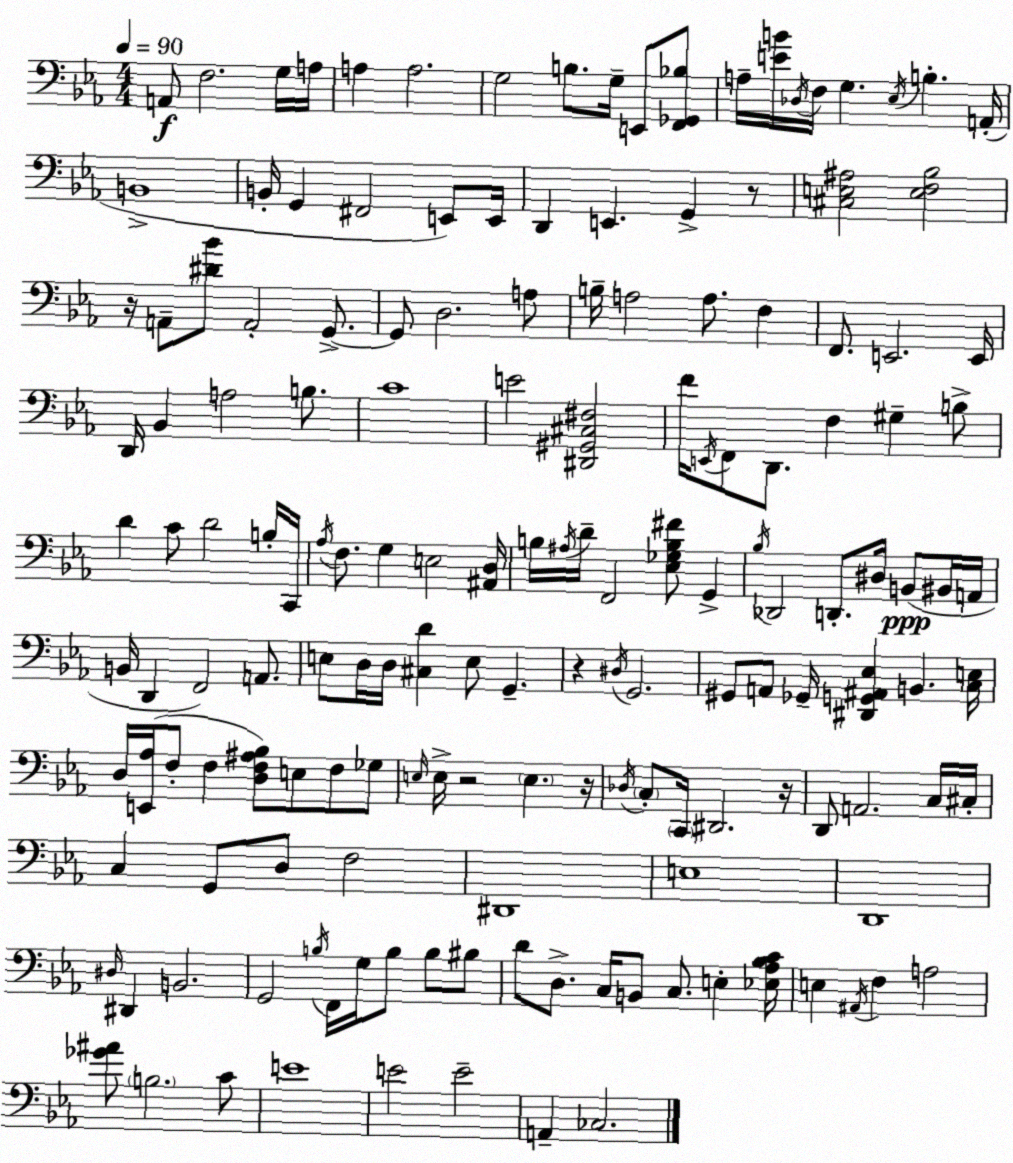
X:1
T:
M:4/4
L:1/8
Q:1/4=90
K:Eb clef=bass
!f!=A,, F,6 G,/2 =A,/2 | =A,2 =A,6 | G,4 =B,3/2 !tenuto!G,/2 =E,, [F,,_G,,_B,] | !tenuto!=A,/2 [=E=B]/2 {/_D,/2} F,/2 G,3 {/_E,/2} .=B,3 (.=A,,/2 |
!accent!=B,,8 | .=B,,/2 G,,2 ^F,,4 =E,,) =E,,/2 | D,,2 =E,,3 !accent!G,,2 z | [^C,=E,^A,]4 [=E,F,B,]4 |
z/2 !tenuto!=A,, [^DB] .=A,,4 !accent!G,,3/2- | G,, D,6 =A, | !tenuto!=B,/2 =A,4 =A,3/2 F,2 | F,,3/2 =E,,6 =E,,/2 |
D,,/2 B,,2 =A,4 =B,3/2 | C8 | =E4 [^D,,^G,,^C,^F,]4 | F/2 {/=E,,/2} F,, D,,3/2 F,2 !tenuto!^G,2 !accent!=B, |
D2 C D4 .=B,/2 C,,/2 | {/A,/2} F,3/2 G,2 =E,4 [^A,,D,]/2 | =B,/2 {/^A,/2} !tenuto!D/2 F,,4 [E,_G,=B,^F] !accent!=G,,2 | {/B,/2} _D,,4 .=D,,3/2 ^D,/2 (!ppp!=B,, ^B,,/2 =A,,/2 |
=B,,/2 D,,2 F,,4) =A,,3/2 | =E, D,/2 D,/2 [^C,D]2 =E, !tenuto!G,,3 | z2 {/^D,/2} G,,6 | ^G,, =A,, !tenuto!_G,,/2 [^D,,=G,,^A,,E,]2 =B,,3 [C,=E,]/2 |
D,/2 ([=E,,A,]/2 .F, F,2 [D,F,^A,B,]) =E, F, _G, | {=E,/2} !accent!=E,/2 z4 =E,3 z/2 | {/_D,/2} .C, C,,/2 ^D,,6 z/2 | D,, =A,,6 C,/2 .^C,/2 |
C,2 G,, D, F,4 | ^D,,8 | =E,8 | D,,8 |
{^D,/2} ^D,,2 =B,,6 | G,,4 {/=B,/2} F,,/2 G,/2 =B, =B, ^B, | D !accent!D,3/2 C,/2 =B,, C,3/2 .=E,2 [_E,A,_B,C]/2 | =E,2 {/^A,,/2} F,2 =A,4 |
[_G^A] =B,6 C | =E8 | =E4 !tenuto!=E4 | !tenuto!=A,,2 _C,6 |]